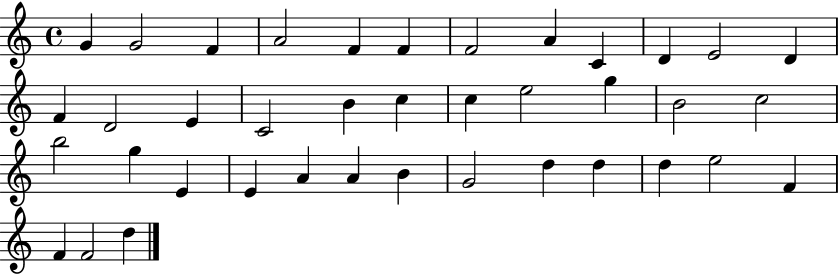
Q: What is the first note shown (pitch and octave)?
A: G4